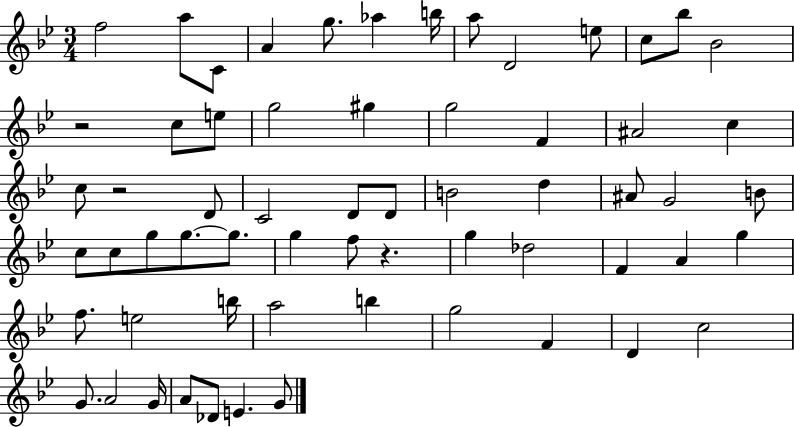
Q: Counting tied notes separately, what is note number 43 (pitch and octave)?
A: G5